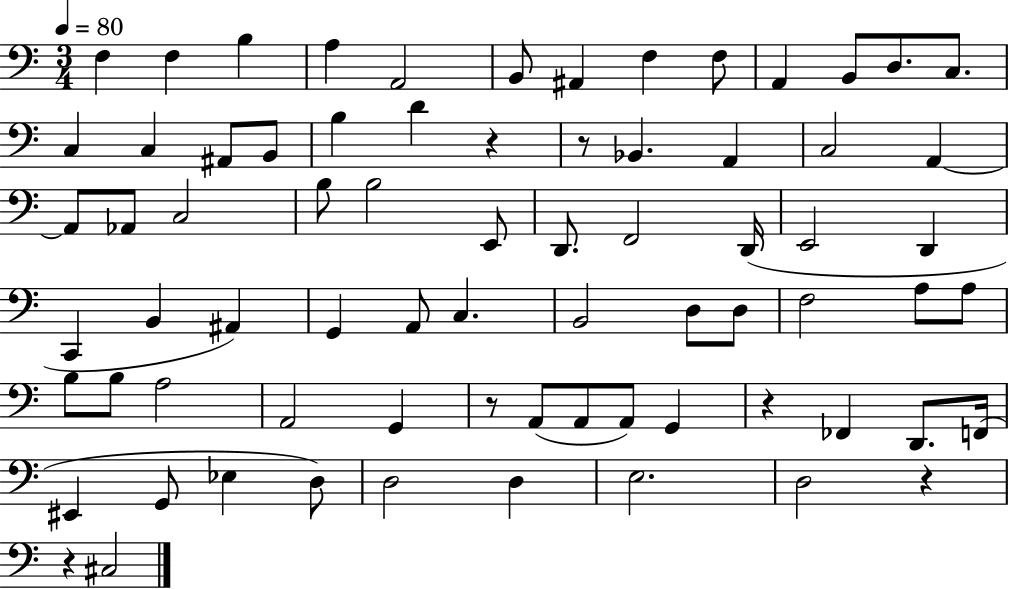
F3/q F3/q B3/q A3/q A2/h B2/e A#2/q F3/q F3/e A2/q B2/e D3/e. C3/e. C3/q C3/q A#2/e B2/e B3/q D4/q R/q R/e Bb2/q. A2/q C3/h A2/q A2/e Ab2/e C3/h B3/e B3/h E2/e D2/e. F2/h D2/s E2/h D2/q C2/q B2/q A#2/q G2/q A2/e C3/q. B2/h D3/e D3/e F3/h A3/e A3/e B3/e B3/e A3/h A2/h G2/q R/e A2/e A2/e A2/e G2/q R/q Fb2/q D2/e. F2/s E#2/q G2/e Eb3/q D3/e D3/h D3/q E3/h. D3/h R/q R/q C#3/h